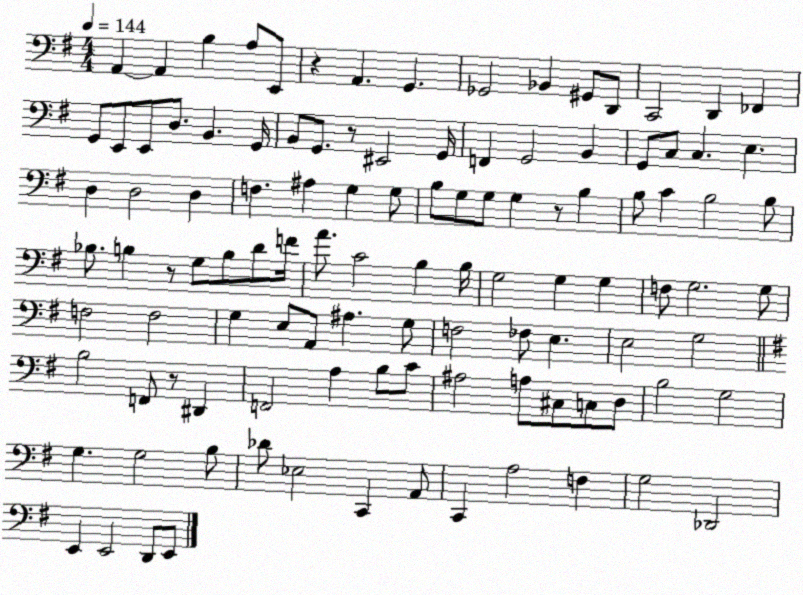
X:1
T:
M:4/4
L:1/8
Q:1/4=144
K:G clef=bass
A,,2- A,,2 B,2 A, E,, | z2 A,,3 G,,3 | _G,,4 _B,,2 ^G,, D,, | C,,4 D,,2 _F,,2 |
G,, E,, E,, D,3/2 B,,3 G,,/2 | B,, G,,3/2 z ^E,,4 G,,/2 | =F,,2 G,,4 B,,2 | G,, C, C,3 E,3 |
D,2 D,4 D,2 | =F,3 ^A,2 G,2 G, | B, G, G, G,2 z B,2 | B, C2 B,4 B, |
_B,3/2 =B,2 z G, =B, D =F/2 | A3/2 C4 B,2 B,/2 | G,4 G,2 G,2 | =F, G,6 G, |
=F,4 =F,4 | G,2 E, A,, ^A,3 G, | =F,4 _F, E,3 | E,4 G,4 ||
K:Em clef=bass
B,4 =F,, z ^D,,2 | =F,,4 A,2 B, C | ^A,4 =A, ^C, =C, D, | B,4 G,4 |
G,3 G,4 B, | _D _E,4 C,,2 A,, | C,,2 A,4 =F,2 | G,4 _D,,4 |
E,,2 E,,4 D,, E,, |]